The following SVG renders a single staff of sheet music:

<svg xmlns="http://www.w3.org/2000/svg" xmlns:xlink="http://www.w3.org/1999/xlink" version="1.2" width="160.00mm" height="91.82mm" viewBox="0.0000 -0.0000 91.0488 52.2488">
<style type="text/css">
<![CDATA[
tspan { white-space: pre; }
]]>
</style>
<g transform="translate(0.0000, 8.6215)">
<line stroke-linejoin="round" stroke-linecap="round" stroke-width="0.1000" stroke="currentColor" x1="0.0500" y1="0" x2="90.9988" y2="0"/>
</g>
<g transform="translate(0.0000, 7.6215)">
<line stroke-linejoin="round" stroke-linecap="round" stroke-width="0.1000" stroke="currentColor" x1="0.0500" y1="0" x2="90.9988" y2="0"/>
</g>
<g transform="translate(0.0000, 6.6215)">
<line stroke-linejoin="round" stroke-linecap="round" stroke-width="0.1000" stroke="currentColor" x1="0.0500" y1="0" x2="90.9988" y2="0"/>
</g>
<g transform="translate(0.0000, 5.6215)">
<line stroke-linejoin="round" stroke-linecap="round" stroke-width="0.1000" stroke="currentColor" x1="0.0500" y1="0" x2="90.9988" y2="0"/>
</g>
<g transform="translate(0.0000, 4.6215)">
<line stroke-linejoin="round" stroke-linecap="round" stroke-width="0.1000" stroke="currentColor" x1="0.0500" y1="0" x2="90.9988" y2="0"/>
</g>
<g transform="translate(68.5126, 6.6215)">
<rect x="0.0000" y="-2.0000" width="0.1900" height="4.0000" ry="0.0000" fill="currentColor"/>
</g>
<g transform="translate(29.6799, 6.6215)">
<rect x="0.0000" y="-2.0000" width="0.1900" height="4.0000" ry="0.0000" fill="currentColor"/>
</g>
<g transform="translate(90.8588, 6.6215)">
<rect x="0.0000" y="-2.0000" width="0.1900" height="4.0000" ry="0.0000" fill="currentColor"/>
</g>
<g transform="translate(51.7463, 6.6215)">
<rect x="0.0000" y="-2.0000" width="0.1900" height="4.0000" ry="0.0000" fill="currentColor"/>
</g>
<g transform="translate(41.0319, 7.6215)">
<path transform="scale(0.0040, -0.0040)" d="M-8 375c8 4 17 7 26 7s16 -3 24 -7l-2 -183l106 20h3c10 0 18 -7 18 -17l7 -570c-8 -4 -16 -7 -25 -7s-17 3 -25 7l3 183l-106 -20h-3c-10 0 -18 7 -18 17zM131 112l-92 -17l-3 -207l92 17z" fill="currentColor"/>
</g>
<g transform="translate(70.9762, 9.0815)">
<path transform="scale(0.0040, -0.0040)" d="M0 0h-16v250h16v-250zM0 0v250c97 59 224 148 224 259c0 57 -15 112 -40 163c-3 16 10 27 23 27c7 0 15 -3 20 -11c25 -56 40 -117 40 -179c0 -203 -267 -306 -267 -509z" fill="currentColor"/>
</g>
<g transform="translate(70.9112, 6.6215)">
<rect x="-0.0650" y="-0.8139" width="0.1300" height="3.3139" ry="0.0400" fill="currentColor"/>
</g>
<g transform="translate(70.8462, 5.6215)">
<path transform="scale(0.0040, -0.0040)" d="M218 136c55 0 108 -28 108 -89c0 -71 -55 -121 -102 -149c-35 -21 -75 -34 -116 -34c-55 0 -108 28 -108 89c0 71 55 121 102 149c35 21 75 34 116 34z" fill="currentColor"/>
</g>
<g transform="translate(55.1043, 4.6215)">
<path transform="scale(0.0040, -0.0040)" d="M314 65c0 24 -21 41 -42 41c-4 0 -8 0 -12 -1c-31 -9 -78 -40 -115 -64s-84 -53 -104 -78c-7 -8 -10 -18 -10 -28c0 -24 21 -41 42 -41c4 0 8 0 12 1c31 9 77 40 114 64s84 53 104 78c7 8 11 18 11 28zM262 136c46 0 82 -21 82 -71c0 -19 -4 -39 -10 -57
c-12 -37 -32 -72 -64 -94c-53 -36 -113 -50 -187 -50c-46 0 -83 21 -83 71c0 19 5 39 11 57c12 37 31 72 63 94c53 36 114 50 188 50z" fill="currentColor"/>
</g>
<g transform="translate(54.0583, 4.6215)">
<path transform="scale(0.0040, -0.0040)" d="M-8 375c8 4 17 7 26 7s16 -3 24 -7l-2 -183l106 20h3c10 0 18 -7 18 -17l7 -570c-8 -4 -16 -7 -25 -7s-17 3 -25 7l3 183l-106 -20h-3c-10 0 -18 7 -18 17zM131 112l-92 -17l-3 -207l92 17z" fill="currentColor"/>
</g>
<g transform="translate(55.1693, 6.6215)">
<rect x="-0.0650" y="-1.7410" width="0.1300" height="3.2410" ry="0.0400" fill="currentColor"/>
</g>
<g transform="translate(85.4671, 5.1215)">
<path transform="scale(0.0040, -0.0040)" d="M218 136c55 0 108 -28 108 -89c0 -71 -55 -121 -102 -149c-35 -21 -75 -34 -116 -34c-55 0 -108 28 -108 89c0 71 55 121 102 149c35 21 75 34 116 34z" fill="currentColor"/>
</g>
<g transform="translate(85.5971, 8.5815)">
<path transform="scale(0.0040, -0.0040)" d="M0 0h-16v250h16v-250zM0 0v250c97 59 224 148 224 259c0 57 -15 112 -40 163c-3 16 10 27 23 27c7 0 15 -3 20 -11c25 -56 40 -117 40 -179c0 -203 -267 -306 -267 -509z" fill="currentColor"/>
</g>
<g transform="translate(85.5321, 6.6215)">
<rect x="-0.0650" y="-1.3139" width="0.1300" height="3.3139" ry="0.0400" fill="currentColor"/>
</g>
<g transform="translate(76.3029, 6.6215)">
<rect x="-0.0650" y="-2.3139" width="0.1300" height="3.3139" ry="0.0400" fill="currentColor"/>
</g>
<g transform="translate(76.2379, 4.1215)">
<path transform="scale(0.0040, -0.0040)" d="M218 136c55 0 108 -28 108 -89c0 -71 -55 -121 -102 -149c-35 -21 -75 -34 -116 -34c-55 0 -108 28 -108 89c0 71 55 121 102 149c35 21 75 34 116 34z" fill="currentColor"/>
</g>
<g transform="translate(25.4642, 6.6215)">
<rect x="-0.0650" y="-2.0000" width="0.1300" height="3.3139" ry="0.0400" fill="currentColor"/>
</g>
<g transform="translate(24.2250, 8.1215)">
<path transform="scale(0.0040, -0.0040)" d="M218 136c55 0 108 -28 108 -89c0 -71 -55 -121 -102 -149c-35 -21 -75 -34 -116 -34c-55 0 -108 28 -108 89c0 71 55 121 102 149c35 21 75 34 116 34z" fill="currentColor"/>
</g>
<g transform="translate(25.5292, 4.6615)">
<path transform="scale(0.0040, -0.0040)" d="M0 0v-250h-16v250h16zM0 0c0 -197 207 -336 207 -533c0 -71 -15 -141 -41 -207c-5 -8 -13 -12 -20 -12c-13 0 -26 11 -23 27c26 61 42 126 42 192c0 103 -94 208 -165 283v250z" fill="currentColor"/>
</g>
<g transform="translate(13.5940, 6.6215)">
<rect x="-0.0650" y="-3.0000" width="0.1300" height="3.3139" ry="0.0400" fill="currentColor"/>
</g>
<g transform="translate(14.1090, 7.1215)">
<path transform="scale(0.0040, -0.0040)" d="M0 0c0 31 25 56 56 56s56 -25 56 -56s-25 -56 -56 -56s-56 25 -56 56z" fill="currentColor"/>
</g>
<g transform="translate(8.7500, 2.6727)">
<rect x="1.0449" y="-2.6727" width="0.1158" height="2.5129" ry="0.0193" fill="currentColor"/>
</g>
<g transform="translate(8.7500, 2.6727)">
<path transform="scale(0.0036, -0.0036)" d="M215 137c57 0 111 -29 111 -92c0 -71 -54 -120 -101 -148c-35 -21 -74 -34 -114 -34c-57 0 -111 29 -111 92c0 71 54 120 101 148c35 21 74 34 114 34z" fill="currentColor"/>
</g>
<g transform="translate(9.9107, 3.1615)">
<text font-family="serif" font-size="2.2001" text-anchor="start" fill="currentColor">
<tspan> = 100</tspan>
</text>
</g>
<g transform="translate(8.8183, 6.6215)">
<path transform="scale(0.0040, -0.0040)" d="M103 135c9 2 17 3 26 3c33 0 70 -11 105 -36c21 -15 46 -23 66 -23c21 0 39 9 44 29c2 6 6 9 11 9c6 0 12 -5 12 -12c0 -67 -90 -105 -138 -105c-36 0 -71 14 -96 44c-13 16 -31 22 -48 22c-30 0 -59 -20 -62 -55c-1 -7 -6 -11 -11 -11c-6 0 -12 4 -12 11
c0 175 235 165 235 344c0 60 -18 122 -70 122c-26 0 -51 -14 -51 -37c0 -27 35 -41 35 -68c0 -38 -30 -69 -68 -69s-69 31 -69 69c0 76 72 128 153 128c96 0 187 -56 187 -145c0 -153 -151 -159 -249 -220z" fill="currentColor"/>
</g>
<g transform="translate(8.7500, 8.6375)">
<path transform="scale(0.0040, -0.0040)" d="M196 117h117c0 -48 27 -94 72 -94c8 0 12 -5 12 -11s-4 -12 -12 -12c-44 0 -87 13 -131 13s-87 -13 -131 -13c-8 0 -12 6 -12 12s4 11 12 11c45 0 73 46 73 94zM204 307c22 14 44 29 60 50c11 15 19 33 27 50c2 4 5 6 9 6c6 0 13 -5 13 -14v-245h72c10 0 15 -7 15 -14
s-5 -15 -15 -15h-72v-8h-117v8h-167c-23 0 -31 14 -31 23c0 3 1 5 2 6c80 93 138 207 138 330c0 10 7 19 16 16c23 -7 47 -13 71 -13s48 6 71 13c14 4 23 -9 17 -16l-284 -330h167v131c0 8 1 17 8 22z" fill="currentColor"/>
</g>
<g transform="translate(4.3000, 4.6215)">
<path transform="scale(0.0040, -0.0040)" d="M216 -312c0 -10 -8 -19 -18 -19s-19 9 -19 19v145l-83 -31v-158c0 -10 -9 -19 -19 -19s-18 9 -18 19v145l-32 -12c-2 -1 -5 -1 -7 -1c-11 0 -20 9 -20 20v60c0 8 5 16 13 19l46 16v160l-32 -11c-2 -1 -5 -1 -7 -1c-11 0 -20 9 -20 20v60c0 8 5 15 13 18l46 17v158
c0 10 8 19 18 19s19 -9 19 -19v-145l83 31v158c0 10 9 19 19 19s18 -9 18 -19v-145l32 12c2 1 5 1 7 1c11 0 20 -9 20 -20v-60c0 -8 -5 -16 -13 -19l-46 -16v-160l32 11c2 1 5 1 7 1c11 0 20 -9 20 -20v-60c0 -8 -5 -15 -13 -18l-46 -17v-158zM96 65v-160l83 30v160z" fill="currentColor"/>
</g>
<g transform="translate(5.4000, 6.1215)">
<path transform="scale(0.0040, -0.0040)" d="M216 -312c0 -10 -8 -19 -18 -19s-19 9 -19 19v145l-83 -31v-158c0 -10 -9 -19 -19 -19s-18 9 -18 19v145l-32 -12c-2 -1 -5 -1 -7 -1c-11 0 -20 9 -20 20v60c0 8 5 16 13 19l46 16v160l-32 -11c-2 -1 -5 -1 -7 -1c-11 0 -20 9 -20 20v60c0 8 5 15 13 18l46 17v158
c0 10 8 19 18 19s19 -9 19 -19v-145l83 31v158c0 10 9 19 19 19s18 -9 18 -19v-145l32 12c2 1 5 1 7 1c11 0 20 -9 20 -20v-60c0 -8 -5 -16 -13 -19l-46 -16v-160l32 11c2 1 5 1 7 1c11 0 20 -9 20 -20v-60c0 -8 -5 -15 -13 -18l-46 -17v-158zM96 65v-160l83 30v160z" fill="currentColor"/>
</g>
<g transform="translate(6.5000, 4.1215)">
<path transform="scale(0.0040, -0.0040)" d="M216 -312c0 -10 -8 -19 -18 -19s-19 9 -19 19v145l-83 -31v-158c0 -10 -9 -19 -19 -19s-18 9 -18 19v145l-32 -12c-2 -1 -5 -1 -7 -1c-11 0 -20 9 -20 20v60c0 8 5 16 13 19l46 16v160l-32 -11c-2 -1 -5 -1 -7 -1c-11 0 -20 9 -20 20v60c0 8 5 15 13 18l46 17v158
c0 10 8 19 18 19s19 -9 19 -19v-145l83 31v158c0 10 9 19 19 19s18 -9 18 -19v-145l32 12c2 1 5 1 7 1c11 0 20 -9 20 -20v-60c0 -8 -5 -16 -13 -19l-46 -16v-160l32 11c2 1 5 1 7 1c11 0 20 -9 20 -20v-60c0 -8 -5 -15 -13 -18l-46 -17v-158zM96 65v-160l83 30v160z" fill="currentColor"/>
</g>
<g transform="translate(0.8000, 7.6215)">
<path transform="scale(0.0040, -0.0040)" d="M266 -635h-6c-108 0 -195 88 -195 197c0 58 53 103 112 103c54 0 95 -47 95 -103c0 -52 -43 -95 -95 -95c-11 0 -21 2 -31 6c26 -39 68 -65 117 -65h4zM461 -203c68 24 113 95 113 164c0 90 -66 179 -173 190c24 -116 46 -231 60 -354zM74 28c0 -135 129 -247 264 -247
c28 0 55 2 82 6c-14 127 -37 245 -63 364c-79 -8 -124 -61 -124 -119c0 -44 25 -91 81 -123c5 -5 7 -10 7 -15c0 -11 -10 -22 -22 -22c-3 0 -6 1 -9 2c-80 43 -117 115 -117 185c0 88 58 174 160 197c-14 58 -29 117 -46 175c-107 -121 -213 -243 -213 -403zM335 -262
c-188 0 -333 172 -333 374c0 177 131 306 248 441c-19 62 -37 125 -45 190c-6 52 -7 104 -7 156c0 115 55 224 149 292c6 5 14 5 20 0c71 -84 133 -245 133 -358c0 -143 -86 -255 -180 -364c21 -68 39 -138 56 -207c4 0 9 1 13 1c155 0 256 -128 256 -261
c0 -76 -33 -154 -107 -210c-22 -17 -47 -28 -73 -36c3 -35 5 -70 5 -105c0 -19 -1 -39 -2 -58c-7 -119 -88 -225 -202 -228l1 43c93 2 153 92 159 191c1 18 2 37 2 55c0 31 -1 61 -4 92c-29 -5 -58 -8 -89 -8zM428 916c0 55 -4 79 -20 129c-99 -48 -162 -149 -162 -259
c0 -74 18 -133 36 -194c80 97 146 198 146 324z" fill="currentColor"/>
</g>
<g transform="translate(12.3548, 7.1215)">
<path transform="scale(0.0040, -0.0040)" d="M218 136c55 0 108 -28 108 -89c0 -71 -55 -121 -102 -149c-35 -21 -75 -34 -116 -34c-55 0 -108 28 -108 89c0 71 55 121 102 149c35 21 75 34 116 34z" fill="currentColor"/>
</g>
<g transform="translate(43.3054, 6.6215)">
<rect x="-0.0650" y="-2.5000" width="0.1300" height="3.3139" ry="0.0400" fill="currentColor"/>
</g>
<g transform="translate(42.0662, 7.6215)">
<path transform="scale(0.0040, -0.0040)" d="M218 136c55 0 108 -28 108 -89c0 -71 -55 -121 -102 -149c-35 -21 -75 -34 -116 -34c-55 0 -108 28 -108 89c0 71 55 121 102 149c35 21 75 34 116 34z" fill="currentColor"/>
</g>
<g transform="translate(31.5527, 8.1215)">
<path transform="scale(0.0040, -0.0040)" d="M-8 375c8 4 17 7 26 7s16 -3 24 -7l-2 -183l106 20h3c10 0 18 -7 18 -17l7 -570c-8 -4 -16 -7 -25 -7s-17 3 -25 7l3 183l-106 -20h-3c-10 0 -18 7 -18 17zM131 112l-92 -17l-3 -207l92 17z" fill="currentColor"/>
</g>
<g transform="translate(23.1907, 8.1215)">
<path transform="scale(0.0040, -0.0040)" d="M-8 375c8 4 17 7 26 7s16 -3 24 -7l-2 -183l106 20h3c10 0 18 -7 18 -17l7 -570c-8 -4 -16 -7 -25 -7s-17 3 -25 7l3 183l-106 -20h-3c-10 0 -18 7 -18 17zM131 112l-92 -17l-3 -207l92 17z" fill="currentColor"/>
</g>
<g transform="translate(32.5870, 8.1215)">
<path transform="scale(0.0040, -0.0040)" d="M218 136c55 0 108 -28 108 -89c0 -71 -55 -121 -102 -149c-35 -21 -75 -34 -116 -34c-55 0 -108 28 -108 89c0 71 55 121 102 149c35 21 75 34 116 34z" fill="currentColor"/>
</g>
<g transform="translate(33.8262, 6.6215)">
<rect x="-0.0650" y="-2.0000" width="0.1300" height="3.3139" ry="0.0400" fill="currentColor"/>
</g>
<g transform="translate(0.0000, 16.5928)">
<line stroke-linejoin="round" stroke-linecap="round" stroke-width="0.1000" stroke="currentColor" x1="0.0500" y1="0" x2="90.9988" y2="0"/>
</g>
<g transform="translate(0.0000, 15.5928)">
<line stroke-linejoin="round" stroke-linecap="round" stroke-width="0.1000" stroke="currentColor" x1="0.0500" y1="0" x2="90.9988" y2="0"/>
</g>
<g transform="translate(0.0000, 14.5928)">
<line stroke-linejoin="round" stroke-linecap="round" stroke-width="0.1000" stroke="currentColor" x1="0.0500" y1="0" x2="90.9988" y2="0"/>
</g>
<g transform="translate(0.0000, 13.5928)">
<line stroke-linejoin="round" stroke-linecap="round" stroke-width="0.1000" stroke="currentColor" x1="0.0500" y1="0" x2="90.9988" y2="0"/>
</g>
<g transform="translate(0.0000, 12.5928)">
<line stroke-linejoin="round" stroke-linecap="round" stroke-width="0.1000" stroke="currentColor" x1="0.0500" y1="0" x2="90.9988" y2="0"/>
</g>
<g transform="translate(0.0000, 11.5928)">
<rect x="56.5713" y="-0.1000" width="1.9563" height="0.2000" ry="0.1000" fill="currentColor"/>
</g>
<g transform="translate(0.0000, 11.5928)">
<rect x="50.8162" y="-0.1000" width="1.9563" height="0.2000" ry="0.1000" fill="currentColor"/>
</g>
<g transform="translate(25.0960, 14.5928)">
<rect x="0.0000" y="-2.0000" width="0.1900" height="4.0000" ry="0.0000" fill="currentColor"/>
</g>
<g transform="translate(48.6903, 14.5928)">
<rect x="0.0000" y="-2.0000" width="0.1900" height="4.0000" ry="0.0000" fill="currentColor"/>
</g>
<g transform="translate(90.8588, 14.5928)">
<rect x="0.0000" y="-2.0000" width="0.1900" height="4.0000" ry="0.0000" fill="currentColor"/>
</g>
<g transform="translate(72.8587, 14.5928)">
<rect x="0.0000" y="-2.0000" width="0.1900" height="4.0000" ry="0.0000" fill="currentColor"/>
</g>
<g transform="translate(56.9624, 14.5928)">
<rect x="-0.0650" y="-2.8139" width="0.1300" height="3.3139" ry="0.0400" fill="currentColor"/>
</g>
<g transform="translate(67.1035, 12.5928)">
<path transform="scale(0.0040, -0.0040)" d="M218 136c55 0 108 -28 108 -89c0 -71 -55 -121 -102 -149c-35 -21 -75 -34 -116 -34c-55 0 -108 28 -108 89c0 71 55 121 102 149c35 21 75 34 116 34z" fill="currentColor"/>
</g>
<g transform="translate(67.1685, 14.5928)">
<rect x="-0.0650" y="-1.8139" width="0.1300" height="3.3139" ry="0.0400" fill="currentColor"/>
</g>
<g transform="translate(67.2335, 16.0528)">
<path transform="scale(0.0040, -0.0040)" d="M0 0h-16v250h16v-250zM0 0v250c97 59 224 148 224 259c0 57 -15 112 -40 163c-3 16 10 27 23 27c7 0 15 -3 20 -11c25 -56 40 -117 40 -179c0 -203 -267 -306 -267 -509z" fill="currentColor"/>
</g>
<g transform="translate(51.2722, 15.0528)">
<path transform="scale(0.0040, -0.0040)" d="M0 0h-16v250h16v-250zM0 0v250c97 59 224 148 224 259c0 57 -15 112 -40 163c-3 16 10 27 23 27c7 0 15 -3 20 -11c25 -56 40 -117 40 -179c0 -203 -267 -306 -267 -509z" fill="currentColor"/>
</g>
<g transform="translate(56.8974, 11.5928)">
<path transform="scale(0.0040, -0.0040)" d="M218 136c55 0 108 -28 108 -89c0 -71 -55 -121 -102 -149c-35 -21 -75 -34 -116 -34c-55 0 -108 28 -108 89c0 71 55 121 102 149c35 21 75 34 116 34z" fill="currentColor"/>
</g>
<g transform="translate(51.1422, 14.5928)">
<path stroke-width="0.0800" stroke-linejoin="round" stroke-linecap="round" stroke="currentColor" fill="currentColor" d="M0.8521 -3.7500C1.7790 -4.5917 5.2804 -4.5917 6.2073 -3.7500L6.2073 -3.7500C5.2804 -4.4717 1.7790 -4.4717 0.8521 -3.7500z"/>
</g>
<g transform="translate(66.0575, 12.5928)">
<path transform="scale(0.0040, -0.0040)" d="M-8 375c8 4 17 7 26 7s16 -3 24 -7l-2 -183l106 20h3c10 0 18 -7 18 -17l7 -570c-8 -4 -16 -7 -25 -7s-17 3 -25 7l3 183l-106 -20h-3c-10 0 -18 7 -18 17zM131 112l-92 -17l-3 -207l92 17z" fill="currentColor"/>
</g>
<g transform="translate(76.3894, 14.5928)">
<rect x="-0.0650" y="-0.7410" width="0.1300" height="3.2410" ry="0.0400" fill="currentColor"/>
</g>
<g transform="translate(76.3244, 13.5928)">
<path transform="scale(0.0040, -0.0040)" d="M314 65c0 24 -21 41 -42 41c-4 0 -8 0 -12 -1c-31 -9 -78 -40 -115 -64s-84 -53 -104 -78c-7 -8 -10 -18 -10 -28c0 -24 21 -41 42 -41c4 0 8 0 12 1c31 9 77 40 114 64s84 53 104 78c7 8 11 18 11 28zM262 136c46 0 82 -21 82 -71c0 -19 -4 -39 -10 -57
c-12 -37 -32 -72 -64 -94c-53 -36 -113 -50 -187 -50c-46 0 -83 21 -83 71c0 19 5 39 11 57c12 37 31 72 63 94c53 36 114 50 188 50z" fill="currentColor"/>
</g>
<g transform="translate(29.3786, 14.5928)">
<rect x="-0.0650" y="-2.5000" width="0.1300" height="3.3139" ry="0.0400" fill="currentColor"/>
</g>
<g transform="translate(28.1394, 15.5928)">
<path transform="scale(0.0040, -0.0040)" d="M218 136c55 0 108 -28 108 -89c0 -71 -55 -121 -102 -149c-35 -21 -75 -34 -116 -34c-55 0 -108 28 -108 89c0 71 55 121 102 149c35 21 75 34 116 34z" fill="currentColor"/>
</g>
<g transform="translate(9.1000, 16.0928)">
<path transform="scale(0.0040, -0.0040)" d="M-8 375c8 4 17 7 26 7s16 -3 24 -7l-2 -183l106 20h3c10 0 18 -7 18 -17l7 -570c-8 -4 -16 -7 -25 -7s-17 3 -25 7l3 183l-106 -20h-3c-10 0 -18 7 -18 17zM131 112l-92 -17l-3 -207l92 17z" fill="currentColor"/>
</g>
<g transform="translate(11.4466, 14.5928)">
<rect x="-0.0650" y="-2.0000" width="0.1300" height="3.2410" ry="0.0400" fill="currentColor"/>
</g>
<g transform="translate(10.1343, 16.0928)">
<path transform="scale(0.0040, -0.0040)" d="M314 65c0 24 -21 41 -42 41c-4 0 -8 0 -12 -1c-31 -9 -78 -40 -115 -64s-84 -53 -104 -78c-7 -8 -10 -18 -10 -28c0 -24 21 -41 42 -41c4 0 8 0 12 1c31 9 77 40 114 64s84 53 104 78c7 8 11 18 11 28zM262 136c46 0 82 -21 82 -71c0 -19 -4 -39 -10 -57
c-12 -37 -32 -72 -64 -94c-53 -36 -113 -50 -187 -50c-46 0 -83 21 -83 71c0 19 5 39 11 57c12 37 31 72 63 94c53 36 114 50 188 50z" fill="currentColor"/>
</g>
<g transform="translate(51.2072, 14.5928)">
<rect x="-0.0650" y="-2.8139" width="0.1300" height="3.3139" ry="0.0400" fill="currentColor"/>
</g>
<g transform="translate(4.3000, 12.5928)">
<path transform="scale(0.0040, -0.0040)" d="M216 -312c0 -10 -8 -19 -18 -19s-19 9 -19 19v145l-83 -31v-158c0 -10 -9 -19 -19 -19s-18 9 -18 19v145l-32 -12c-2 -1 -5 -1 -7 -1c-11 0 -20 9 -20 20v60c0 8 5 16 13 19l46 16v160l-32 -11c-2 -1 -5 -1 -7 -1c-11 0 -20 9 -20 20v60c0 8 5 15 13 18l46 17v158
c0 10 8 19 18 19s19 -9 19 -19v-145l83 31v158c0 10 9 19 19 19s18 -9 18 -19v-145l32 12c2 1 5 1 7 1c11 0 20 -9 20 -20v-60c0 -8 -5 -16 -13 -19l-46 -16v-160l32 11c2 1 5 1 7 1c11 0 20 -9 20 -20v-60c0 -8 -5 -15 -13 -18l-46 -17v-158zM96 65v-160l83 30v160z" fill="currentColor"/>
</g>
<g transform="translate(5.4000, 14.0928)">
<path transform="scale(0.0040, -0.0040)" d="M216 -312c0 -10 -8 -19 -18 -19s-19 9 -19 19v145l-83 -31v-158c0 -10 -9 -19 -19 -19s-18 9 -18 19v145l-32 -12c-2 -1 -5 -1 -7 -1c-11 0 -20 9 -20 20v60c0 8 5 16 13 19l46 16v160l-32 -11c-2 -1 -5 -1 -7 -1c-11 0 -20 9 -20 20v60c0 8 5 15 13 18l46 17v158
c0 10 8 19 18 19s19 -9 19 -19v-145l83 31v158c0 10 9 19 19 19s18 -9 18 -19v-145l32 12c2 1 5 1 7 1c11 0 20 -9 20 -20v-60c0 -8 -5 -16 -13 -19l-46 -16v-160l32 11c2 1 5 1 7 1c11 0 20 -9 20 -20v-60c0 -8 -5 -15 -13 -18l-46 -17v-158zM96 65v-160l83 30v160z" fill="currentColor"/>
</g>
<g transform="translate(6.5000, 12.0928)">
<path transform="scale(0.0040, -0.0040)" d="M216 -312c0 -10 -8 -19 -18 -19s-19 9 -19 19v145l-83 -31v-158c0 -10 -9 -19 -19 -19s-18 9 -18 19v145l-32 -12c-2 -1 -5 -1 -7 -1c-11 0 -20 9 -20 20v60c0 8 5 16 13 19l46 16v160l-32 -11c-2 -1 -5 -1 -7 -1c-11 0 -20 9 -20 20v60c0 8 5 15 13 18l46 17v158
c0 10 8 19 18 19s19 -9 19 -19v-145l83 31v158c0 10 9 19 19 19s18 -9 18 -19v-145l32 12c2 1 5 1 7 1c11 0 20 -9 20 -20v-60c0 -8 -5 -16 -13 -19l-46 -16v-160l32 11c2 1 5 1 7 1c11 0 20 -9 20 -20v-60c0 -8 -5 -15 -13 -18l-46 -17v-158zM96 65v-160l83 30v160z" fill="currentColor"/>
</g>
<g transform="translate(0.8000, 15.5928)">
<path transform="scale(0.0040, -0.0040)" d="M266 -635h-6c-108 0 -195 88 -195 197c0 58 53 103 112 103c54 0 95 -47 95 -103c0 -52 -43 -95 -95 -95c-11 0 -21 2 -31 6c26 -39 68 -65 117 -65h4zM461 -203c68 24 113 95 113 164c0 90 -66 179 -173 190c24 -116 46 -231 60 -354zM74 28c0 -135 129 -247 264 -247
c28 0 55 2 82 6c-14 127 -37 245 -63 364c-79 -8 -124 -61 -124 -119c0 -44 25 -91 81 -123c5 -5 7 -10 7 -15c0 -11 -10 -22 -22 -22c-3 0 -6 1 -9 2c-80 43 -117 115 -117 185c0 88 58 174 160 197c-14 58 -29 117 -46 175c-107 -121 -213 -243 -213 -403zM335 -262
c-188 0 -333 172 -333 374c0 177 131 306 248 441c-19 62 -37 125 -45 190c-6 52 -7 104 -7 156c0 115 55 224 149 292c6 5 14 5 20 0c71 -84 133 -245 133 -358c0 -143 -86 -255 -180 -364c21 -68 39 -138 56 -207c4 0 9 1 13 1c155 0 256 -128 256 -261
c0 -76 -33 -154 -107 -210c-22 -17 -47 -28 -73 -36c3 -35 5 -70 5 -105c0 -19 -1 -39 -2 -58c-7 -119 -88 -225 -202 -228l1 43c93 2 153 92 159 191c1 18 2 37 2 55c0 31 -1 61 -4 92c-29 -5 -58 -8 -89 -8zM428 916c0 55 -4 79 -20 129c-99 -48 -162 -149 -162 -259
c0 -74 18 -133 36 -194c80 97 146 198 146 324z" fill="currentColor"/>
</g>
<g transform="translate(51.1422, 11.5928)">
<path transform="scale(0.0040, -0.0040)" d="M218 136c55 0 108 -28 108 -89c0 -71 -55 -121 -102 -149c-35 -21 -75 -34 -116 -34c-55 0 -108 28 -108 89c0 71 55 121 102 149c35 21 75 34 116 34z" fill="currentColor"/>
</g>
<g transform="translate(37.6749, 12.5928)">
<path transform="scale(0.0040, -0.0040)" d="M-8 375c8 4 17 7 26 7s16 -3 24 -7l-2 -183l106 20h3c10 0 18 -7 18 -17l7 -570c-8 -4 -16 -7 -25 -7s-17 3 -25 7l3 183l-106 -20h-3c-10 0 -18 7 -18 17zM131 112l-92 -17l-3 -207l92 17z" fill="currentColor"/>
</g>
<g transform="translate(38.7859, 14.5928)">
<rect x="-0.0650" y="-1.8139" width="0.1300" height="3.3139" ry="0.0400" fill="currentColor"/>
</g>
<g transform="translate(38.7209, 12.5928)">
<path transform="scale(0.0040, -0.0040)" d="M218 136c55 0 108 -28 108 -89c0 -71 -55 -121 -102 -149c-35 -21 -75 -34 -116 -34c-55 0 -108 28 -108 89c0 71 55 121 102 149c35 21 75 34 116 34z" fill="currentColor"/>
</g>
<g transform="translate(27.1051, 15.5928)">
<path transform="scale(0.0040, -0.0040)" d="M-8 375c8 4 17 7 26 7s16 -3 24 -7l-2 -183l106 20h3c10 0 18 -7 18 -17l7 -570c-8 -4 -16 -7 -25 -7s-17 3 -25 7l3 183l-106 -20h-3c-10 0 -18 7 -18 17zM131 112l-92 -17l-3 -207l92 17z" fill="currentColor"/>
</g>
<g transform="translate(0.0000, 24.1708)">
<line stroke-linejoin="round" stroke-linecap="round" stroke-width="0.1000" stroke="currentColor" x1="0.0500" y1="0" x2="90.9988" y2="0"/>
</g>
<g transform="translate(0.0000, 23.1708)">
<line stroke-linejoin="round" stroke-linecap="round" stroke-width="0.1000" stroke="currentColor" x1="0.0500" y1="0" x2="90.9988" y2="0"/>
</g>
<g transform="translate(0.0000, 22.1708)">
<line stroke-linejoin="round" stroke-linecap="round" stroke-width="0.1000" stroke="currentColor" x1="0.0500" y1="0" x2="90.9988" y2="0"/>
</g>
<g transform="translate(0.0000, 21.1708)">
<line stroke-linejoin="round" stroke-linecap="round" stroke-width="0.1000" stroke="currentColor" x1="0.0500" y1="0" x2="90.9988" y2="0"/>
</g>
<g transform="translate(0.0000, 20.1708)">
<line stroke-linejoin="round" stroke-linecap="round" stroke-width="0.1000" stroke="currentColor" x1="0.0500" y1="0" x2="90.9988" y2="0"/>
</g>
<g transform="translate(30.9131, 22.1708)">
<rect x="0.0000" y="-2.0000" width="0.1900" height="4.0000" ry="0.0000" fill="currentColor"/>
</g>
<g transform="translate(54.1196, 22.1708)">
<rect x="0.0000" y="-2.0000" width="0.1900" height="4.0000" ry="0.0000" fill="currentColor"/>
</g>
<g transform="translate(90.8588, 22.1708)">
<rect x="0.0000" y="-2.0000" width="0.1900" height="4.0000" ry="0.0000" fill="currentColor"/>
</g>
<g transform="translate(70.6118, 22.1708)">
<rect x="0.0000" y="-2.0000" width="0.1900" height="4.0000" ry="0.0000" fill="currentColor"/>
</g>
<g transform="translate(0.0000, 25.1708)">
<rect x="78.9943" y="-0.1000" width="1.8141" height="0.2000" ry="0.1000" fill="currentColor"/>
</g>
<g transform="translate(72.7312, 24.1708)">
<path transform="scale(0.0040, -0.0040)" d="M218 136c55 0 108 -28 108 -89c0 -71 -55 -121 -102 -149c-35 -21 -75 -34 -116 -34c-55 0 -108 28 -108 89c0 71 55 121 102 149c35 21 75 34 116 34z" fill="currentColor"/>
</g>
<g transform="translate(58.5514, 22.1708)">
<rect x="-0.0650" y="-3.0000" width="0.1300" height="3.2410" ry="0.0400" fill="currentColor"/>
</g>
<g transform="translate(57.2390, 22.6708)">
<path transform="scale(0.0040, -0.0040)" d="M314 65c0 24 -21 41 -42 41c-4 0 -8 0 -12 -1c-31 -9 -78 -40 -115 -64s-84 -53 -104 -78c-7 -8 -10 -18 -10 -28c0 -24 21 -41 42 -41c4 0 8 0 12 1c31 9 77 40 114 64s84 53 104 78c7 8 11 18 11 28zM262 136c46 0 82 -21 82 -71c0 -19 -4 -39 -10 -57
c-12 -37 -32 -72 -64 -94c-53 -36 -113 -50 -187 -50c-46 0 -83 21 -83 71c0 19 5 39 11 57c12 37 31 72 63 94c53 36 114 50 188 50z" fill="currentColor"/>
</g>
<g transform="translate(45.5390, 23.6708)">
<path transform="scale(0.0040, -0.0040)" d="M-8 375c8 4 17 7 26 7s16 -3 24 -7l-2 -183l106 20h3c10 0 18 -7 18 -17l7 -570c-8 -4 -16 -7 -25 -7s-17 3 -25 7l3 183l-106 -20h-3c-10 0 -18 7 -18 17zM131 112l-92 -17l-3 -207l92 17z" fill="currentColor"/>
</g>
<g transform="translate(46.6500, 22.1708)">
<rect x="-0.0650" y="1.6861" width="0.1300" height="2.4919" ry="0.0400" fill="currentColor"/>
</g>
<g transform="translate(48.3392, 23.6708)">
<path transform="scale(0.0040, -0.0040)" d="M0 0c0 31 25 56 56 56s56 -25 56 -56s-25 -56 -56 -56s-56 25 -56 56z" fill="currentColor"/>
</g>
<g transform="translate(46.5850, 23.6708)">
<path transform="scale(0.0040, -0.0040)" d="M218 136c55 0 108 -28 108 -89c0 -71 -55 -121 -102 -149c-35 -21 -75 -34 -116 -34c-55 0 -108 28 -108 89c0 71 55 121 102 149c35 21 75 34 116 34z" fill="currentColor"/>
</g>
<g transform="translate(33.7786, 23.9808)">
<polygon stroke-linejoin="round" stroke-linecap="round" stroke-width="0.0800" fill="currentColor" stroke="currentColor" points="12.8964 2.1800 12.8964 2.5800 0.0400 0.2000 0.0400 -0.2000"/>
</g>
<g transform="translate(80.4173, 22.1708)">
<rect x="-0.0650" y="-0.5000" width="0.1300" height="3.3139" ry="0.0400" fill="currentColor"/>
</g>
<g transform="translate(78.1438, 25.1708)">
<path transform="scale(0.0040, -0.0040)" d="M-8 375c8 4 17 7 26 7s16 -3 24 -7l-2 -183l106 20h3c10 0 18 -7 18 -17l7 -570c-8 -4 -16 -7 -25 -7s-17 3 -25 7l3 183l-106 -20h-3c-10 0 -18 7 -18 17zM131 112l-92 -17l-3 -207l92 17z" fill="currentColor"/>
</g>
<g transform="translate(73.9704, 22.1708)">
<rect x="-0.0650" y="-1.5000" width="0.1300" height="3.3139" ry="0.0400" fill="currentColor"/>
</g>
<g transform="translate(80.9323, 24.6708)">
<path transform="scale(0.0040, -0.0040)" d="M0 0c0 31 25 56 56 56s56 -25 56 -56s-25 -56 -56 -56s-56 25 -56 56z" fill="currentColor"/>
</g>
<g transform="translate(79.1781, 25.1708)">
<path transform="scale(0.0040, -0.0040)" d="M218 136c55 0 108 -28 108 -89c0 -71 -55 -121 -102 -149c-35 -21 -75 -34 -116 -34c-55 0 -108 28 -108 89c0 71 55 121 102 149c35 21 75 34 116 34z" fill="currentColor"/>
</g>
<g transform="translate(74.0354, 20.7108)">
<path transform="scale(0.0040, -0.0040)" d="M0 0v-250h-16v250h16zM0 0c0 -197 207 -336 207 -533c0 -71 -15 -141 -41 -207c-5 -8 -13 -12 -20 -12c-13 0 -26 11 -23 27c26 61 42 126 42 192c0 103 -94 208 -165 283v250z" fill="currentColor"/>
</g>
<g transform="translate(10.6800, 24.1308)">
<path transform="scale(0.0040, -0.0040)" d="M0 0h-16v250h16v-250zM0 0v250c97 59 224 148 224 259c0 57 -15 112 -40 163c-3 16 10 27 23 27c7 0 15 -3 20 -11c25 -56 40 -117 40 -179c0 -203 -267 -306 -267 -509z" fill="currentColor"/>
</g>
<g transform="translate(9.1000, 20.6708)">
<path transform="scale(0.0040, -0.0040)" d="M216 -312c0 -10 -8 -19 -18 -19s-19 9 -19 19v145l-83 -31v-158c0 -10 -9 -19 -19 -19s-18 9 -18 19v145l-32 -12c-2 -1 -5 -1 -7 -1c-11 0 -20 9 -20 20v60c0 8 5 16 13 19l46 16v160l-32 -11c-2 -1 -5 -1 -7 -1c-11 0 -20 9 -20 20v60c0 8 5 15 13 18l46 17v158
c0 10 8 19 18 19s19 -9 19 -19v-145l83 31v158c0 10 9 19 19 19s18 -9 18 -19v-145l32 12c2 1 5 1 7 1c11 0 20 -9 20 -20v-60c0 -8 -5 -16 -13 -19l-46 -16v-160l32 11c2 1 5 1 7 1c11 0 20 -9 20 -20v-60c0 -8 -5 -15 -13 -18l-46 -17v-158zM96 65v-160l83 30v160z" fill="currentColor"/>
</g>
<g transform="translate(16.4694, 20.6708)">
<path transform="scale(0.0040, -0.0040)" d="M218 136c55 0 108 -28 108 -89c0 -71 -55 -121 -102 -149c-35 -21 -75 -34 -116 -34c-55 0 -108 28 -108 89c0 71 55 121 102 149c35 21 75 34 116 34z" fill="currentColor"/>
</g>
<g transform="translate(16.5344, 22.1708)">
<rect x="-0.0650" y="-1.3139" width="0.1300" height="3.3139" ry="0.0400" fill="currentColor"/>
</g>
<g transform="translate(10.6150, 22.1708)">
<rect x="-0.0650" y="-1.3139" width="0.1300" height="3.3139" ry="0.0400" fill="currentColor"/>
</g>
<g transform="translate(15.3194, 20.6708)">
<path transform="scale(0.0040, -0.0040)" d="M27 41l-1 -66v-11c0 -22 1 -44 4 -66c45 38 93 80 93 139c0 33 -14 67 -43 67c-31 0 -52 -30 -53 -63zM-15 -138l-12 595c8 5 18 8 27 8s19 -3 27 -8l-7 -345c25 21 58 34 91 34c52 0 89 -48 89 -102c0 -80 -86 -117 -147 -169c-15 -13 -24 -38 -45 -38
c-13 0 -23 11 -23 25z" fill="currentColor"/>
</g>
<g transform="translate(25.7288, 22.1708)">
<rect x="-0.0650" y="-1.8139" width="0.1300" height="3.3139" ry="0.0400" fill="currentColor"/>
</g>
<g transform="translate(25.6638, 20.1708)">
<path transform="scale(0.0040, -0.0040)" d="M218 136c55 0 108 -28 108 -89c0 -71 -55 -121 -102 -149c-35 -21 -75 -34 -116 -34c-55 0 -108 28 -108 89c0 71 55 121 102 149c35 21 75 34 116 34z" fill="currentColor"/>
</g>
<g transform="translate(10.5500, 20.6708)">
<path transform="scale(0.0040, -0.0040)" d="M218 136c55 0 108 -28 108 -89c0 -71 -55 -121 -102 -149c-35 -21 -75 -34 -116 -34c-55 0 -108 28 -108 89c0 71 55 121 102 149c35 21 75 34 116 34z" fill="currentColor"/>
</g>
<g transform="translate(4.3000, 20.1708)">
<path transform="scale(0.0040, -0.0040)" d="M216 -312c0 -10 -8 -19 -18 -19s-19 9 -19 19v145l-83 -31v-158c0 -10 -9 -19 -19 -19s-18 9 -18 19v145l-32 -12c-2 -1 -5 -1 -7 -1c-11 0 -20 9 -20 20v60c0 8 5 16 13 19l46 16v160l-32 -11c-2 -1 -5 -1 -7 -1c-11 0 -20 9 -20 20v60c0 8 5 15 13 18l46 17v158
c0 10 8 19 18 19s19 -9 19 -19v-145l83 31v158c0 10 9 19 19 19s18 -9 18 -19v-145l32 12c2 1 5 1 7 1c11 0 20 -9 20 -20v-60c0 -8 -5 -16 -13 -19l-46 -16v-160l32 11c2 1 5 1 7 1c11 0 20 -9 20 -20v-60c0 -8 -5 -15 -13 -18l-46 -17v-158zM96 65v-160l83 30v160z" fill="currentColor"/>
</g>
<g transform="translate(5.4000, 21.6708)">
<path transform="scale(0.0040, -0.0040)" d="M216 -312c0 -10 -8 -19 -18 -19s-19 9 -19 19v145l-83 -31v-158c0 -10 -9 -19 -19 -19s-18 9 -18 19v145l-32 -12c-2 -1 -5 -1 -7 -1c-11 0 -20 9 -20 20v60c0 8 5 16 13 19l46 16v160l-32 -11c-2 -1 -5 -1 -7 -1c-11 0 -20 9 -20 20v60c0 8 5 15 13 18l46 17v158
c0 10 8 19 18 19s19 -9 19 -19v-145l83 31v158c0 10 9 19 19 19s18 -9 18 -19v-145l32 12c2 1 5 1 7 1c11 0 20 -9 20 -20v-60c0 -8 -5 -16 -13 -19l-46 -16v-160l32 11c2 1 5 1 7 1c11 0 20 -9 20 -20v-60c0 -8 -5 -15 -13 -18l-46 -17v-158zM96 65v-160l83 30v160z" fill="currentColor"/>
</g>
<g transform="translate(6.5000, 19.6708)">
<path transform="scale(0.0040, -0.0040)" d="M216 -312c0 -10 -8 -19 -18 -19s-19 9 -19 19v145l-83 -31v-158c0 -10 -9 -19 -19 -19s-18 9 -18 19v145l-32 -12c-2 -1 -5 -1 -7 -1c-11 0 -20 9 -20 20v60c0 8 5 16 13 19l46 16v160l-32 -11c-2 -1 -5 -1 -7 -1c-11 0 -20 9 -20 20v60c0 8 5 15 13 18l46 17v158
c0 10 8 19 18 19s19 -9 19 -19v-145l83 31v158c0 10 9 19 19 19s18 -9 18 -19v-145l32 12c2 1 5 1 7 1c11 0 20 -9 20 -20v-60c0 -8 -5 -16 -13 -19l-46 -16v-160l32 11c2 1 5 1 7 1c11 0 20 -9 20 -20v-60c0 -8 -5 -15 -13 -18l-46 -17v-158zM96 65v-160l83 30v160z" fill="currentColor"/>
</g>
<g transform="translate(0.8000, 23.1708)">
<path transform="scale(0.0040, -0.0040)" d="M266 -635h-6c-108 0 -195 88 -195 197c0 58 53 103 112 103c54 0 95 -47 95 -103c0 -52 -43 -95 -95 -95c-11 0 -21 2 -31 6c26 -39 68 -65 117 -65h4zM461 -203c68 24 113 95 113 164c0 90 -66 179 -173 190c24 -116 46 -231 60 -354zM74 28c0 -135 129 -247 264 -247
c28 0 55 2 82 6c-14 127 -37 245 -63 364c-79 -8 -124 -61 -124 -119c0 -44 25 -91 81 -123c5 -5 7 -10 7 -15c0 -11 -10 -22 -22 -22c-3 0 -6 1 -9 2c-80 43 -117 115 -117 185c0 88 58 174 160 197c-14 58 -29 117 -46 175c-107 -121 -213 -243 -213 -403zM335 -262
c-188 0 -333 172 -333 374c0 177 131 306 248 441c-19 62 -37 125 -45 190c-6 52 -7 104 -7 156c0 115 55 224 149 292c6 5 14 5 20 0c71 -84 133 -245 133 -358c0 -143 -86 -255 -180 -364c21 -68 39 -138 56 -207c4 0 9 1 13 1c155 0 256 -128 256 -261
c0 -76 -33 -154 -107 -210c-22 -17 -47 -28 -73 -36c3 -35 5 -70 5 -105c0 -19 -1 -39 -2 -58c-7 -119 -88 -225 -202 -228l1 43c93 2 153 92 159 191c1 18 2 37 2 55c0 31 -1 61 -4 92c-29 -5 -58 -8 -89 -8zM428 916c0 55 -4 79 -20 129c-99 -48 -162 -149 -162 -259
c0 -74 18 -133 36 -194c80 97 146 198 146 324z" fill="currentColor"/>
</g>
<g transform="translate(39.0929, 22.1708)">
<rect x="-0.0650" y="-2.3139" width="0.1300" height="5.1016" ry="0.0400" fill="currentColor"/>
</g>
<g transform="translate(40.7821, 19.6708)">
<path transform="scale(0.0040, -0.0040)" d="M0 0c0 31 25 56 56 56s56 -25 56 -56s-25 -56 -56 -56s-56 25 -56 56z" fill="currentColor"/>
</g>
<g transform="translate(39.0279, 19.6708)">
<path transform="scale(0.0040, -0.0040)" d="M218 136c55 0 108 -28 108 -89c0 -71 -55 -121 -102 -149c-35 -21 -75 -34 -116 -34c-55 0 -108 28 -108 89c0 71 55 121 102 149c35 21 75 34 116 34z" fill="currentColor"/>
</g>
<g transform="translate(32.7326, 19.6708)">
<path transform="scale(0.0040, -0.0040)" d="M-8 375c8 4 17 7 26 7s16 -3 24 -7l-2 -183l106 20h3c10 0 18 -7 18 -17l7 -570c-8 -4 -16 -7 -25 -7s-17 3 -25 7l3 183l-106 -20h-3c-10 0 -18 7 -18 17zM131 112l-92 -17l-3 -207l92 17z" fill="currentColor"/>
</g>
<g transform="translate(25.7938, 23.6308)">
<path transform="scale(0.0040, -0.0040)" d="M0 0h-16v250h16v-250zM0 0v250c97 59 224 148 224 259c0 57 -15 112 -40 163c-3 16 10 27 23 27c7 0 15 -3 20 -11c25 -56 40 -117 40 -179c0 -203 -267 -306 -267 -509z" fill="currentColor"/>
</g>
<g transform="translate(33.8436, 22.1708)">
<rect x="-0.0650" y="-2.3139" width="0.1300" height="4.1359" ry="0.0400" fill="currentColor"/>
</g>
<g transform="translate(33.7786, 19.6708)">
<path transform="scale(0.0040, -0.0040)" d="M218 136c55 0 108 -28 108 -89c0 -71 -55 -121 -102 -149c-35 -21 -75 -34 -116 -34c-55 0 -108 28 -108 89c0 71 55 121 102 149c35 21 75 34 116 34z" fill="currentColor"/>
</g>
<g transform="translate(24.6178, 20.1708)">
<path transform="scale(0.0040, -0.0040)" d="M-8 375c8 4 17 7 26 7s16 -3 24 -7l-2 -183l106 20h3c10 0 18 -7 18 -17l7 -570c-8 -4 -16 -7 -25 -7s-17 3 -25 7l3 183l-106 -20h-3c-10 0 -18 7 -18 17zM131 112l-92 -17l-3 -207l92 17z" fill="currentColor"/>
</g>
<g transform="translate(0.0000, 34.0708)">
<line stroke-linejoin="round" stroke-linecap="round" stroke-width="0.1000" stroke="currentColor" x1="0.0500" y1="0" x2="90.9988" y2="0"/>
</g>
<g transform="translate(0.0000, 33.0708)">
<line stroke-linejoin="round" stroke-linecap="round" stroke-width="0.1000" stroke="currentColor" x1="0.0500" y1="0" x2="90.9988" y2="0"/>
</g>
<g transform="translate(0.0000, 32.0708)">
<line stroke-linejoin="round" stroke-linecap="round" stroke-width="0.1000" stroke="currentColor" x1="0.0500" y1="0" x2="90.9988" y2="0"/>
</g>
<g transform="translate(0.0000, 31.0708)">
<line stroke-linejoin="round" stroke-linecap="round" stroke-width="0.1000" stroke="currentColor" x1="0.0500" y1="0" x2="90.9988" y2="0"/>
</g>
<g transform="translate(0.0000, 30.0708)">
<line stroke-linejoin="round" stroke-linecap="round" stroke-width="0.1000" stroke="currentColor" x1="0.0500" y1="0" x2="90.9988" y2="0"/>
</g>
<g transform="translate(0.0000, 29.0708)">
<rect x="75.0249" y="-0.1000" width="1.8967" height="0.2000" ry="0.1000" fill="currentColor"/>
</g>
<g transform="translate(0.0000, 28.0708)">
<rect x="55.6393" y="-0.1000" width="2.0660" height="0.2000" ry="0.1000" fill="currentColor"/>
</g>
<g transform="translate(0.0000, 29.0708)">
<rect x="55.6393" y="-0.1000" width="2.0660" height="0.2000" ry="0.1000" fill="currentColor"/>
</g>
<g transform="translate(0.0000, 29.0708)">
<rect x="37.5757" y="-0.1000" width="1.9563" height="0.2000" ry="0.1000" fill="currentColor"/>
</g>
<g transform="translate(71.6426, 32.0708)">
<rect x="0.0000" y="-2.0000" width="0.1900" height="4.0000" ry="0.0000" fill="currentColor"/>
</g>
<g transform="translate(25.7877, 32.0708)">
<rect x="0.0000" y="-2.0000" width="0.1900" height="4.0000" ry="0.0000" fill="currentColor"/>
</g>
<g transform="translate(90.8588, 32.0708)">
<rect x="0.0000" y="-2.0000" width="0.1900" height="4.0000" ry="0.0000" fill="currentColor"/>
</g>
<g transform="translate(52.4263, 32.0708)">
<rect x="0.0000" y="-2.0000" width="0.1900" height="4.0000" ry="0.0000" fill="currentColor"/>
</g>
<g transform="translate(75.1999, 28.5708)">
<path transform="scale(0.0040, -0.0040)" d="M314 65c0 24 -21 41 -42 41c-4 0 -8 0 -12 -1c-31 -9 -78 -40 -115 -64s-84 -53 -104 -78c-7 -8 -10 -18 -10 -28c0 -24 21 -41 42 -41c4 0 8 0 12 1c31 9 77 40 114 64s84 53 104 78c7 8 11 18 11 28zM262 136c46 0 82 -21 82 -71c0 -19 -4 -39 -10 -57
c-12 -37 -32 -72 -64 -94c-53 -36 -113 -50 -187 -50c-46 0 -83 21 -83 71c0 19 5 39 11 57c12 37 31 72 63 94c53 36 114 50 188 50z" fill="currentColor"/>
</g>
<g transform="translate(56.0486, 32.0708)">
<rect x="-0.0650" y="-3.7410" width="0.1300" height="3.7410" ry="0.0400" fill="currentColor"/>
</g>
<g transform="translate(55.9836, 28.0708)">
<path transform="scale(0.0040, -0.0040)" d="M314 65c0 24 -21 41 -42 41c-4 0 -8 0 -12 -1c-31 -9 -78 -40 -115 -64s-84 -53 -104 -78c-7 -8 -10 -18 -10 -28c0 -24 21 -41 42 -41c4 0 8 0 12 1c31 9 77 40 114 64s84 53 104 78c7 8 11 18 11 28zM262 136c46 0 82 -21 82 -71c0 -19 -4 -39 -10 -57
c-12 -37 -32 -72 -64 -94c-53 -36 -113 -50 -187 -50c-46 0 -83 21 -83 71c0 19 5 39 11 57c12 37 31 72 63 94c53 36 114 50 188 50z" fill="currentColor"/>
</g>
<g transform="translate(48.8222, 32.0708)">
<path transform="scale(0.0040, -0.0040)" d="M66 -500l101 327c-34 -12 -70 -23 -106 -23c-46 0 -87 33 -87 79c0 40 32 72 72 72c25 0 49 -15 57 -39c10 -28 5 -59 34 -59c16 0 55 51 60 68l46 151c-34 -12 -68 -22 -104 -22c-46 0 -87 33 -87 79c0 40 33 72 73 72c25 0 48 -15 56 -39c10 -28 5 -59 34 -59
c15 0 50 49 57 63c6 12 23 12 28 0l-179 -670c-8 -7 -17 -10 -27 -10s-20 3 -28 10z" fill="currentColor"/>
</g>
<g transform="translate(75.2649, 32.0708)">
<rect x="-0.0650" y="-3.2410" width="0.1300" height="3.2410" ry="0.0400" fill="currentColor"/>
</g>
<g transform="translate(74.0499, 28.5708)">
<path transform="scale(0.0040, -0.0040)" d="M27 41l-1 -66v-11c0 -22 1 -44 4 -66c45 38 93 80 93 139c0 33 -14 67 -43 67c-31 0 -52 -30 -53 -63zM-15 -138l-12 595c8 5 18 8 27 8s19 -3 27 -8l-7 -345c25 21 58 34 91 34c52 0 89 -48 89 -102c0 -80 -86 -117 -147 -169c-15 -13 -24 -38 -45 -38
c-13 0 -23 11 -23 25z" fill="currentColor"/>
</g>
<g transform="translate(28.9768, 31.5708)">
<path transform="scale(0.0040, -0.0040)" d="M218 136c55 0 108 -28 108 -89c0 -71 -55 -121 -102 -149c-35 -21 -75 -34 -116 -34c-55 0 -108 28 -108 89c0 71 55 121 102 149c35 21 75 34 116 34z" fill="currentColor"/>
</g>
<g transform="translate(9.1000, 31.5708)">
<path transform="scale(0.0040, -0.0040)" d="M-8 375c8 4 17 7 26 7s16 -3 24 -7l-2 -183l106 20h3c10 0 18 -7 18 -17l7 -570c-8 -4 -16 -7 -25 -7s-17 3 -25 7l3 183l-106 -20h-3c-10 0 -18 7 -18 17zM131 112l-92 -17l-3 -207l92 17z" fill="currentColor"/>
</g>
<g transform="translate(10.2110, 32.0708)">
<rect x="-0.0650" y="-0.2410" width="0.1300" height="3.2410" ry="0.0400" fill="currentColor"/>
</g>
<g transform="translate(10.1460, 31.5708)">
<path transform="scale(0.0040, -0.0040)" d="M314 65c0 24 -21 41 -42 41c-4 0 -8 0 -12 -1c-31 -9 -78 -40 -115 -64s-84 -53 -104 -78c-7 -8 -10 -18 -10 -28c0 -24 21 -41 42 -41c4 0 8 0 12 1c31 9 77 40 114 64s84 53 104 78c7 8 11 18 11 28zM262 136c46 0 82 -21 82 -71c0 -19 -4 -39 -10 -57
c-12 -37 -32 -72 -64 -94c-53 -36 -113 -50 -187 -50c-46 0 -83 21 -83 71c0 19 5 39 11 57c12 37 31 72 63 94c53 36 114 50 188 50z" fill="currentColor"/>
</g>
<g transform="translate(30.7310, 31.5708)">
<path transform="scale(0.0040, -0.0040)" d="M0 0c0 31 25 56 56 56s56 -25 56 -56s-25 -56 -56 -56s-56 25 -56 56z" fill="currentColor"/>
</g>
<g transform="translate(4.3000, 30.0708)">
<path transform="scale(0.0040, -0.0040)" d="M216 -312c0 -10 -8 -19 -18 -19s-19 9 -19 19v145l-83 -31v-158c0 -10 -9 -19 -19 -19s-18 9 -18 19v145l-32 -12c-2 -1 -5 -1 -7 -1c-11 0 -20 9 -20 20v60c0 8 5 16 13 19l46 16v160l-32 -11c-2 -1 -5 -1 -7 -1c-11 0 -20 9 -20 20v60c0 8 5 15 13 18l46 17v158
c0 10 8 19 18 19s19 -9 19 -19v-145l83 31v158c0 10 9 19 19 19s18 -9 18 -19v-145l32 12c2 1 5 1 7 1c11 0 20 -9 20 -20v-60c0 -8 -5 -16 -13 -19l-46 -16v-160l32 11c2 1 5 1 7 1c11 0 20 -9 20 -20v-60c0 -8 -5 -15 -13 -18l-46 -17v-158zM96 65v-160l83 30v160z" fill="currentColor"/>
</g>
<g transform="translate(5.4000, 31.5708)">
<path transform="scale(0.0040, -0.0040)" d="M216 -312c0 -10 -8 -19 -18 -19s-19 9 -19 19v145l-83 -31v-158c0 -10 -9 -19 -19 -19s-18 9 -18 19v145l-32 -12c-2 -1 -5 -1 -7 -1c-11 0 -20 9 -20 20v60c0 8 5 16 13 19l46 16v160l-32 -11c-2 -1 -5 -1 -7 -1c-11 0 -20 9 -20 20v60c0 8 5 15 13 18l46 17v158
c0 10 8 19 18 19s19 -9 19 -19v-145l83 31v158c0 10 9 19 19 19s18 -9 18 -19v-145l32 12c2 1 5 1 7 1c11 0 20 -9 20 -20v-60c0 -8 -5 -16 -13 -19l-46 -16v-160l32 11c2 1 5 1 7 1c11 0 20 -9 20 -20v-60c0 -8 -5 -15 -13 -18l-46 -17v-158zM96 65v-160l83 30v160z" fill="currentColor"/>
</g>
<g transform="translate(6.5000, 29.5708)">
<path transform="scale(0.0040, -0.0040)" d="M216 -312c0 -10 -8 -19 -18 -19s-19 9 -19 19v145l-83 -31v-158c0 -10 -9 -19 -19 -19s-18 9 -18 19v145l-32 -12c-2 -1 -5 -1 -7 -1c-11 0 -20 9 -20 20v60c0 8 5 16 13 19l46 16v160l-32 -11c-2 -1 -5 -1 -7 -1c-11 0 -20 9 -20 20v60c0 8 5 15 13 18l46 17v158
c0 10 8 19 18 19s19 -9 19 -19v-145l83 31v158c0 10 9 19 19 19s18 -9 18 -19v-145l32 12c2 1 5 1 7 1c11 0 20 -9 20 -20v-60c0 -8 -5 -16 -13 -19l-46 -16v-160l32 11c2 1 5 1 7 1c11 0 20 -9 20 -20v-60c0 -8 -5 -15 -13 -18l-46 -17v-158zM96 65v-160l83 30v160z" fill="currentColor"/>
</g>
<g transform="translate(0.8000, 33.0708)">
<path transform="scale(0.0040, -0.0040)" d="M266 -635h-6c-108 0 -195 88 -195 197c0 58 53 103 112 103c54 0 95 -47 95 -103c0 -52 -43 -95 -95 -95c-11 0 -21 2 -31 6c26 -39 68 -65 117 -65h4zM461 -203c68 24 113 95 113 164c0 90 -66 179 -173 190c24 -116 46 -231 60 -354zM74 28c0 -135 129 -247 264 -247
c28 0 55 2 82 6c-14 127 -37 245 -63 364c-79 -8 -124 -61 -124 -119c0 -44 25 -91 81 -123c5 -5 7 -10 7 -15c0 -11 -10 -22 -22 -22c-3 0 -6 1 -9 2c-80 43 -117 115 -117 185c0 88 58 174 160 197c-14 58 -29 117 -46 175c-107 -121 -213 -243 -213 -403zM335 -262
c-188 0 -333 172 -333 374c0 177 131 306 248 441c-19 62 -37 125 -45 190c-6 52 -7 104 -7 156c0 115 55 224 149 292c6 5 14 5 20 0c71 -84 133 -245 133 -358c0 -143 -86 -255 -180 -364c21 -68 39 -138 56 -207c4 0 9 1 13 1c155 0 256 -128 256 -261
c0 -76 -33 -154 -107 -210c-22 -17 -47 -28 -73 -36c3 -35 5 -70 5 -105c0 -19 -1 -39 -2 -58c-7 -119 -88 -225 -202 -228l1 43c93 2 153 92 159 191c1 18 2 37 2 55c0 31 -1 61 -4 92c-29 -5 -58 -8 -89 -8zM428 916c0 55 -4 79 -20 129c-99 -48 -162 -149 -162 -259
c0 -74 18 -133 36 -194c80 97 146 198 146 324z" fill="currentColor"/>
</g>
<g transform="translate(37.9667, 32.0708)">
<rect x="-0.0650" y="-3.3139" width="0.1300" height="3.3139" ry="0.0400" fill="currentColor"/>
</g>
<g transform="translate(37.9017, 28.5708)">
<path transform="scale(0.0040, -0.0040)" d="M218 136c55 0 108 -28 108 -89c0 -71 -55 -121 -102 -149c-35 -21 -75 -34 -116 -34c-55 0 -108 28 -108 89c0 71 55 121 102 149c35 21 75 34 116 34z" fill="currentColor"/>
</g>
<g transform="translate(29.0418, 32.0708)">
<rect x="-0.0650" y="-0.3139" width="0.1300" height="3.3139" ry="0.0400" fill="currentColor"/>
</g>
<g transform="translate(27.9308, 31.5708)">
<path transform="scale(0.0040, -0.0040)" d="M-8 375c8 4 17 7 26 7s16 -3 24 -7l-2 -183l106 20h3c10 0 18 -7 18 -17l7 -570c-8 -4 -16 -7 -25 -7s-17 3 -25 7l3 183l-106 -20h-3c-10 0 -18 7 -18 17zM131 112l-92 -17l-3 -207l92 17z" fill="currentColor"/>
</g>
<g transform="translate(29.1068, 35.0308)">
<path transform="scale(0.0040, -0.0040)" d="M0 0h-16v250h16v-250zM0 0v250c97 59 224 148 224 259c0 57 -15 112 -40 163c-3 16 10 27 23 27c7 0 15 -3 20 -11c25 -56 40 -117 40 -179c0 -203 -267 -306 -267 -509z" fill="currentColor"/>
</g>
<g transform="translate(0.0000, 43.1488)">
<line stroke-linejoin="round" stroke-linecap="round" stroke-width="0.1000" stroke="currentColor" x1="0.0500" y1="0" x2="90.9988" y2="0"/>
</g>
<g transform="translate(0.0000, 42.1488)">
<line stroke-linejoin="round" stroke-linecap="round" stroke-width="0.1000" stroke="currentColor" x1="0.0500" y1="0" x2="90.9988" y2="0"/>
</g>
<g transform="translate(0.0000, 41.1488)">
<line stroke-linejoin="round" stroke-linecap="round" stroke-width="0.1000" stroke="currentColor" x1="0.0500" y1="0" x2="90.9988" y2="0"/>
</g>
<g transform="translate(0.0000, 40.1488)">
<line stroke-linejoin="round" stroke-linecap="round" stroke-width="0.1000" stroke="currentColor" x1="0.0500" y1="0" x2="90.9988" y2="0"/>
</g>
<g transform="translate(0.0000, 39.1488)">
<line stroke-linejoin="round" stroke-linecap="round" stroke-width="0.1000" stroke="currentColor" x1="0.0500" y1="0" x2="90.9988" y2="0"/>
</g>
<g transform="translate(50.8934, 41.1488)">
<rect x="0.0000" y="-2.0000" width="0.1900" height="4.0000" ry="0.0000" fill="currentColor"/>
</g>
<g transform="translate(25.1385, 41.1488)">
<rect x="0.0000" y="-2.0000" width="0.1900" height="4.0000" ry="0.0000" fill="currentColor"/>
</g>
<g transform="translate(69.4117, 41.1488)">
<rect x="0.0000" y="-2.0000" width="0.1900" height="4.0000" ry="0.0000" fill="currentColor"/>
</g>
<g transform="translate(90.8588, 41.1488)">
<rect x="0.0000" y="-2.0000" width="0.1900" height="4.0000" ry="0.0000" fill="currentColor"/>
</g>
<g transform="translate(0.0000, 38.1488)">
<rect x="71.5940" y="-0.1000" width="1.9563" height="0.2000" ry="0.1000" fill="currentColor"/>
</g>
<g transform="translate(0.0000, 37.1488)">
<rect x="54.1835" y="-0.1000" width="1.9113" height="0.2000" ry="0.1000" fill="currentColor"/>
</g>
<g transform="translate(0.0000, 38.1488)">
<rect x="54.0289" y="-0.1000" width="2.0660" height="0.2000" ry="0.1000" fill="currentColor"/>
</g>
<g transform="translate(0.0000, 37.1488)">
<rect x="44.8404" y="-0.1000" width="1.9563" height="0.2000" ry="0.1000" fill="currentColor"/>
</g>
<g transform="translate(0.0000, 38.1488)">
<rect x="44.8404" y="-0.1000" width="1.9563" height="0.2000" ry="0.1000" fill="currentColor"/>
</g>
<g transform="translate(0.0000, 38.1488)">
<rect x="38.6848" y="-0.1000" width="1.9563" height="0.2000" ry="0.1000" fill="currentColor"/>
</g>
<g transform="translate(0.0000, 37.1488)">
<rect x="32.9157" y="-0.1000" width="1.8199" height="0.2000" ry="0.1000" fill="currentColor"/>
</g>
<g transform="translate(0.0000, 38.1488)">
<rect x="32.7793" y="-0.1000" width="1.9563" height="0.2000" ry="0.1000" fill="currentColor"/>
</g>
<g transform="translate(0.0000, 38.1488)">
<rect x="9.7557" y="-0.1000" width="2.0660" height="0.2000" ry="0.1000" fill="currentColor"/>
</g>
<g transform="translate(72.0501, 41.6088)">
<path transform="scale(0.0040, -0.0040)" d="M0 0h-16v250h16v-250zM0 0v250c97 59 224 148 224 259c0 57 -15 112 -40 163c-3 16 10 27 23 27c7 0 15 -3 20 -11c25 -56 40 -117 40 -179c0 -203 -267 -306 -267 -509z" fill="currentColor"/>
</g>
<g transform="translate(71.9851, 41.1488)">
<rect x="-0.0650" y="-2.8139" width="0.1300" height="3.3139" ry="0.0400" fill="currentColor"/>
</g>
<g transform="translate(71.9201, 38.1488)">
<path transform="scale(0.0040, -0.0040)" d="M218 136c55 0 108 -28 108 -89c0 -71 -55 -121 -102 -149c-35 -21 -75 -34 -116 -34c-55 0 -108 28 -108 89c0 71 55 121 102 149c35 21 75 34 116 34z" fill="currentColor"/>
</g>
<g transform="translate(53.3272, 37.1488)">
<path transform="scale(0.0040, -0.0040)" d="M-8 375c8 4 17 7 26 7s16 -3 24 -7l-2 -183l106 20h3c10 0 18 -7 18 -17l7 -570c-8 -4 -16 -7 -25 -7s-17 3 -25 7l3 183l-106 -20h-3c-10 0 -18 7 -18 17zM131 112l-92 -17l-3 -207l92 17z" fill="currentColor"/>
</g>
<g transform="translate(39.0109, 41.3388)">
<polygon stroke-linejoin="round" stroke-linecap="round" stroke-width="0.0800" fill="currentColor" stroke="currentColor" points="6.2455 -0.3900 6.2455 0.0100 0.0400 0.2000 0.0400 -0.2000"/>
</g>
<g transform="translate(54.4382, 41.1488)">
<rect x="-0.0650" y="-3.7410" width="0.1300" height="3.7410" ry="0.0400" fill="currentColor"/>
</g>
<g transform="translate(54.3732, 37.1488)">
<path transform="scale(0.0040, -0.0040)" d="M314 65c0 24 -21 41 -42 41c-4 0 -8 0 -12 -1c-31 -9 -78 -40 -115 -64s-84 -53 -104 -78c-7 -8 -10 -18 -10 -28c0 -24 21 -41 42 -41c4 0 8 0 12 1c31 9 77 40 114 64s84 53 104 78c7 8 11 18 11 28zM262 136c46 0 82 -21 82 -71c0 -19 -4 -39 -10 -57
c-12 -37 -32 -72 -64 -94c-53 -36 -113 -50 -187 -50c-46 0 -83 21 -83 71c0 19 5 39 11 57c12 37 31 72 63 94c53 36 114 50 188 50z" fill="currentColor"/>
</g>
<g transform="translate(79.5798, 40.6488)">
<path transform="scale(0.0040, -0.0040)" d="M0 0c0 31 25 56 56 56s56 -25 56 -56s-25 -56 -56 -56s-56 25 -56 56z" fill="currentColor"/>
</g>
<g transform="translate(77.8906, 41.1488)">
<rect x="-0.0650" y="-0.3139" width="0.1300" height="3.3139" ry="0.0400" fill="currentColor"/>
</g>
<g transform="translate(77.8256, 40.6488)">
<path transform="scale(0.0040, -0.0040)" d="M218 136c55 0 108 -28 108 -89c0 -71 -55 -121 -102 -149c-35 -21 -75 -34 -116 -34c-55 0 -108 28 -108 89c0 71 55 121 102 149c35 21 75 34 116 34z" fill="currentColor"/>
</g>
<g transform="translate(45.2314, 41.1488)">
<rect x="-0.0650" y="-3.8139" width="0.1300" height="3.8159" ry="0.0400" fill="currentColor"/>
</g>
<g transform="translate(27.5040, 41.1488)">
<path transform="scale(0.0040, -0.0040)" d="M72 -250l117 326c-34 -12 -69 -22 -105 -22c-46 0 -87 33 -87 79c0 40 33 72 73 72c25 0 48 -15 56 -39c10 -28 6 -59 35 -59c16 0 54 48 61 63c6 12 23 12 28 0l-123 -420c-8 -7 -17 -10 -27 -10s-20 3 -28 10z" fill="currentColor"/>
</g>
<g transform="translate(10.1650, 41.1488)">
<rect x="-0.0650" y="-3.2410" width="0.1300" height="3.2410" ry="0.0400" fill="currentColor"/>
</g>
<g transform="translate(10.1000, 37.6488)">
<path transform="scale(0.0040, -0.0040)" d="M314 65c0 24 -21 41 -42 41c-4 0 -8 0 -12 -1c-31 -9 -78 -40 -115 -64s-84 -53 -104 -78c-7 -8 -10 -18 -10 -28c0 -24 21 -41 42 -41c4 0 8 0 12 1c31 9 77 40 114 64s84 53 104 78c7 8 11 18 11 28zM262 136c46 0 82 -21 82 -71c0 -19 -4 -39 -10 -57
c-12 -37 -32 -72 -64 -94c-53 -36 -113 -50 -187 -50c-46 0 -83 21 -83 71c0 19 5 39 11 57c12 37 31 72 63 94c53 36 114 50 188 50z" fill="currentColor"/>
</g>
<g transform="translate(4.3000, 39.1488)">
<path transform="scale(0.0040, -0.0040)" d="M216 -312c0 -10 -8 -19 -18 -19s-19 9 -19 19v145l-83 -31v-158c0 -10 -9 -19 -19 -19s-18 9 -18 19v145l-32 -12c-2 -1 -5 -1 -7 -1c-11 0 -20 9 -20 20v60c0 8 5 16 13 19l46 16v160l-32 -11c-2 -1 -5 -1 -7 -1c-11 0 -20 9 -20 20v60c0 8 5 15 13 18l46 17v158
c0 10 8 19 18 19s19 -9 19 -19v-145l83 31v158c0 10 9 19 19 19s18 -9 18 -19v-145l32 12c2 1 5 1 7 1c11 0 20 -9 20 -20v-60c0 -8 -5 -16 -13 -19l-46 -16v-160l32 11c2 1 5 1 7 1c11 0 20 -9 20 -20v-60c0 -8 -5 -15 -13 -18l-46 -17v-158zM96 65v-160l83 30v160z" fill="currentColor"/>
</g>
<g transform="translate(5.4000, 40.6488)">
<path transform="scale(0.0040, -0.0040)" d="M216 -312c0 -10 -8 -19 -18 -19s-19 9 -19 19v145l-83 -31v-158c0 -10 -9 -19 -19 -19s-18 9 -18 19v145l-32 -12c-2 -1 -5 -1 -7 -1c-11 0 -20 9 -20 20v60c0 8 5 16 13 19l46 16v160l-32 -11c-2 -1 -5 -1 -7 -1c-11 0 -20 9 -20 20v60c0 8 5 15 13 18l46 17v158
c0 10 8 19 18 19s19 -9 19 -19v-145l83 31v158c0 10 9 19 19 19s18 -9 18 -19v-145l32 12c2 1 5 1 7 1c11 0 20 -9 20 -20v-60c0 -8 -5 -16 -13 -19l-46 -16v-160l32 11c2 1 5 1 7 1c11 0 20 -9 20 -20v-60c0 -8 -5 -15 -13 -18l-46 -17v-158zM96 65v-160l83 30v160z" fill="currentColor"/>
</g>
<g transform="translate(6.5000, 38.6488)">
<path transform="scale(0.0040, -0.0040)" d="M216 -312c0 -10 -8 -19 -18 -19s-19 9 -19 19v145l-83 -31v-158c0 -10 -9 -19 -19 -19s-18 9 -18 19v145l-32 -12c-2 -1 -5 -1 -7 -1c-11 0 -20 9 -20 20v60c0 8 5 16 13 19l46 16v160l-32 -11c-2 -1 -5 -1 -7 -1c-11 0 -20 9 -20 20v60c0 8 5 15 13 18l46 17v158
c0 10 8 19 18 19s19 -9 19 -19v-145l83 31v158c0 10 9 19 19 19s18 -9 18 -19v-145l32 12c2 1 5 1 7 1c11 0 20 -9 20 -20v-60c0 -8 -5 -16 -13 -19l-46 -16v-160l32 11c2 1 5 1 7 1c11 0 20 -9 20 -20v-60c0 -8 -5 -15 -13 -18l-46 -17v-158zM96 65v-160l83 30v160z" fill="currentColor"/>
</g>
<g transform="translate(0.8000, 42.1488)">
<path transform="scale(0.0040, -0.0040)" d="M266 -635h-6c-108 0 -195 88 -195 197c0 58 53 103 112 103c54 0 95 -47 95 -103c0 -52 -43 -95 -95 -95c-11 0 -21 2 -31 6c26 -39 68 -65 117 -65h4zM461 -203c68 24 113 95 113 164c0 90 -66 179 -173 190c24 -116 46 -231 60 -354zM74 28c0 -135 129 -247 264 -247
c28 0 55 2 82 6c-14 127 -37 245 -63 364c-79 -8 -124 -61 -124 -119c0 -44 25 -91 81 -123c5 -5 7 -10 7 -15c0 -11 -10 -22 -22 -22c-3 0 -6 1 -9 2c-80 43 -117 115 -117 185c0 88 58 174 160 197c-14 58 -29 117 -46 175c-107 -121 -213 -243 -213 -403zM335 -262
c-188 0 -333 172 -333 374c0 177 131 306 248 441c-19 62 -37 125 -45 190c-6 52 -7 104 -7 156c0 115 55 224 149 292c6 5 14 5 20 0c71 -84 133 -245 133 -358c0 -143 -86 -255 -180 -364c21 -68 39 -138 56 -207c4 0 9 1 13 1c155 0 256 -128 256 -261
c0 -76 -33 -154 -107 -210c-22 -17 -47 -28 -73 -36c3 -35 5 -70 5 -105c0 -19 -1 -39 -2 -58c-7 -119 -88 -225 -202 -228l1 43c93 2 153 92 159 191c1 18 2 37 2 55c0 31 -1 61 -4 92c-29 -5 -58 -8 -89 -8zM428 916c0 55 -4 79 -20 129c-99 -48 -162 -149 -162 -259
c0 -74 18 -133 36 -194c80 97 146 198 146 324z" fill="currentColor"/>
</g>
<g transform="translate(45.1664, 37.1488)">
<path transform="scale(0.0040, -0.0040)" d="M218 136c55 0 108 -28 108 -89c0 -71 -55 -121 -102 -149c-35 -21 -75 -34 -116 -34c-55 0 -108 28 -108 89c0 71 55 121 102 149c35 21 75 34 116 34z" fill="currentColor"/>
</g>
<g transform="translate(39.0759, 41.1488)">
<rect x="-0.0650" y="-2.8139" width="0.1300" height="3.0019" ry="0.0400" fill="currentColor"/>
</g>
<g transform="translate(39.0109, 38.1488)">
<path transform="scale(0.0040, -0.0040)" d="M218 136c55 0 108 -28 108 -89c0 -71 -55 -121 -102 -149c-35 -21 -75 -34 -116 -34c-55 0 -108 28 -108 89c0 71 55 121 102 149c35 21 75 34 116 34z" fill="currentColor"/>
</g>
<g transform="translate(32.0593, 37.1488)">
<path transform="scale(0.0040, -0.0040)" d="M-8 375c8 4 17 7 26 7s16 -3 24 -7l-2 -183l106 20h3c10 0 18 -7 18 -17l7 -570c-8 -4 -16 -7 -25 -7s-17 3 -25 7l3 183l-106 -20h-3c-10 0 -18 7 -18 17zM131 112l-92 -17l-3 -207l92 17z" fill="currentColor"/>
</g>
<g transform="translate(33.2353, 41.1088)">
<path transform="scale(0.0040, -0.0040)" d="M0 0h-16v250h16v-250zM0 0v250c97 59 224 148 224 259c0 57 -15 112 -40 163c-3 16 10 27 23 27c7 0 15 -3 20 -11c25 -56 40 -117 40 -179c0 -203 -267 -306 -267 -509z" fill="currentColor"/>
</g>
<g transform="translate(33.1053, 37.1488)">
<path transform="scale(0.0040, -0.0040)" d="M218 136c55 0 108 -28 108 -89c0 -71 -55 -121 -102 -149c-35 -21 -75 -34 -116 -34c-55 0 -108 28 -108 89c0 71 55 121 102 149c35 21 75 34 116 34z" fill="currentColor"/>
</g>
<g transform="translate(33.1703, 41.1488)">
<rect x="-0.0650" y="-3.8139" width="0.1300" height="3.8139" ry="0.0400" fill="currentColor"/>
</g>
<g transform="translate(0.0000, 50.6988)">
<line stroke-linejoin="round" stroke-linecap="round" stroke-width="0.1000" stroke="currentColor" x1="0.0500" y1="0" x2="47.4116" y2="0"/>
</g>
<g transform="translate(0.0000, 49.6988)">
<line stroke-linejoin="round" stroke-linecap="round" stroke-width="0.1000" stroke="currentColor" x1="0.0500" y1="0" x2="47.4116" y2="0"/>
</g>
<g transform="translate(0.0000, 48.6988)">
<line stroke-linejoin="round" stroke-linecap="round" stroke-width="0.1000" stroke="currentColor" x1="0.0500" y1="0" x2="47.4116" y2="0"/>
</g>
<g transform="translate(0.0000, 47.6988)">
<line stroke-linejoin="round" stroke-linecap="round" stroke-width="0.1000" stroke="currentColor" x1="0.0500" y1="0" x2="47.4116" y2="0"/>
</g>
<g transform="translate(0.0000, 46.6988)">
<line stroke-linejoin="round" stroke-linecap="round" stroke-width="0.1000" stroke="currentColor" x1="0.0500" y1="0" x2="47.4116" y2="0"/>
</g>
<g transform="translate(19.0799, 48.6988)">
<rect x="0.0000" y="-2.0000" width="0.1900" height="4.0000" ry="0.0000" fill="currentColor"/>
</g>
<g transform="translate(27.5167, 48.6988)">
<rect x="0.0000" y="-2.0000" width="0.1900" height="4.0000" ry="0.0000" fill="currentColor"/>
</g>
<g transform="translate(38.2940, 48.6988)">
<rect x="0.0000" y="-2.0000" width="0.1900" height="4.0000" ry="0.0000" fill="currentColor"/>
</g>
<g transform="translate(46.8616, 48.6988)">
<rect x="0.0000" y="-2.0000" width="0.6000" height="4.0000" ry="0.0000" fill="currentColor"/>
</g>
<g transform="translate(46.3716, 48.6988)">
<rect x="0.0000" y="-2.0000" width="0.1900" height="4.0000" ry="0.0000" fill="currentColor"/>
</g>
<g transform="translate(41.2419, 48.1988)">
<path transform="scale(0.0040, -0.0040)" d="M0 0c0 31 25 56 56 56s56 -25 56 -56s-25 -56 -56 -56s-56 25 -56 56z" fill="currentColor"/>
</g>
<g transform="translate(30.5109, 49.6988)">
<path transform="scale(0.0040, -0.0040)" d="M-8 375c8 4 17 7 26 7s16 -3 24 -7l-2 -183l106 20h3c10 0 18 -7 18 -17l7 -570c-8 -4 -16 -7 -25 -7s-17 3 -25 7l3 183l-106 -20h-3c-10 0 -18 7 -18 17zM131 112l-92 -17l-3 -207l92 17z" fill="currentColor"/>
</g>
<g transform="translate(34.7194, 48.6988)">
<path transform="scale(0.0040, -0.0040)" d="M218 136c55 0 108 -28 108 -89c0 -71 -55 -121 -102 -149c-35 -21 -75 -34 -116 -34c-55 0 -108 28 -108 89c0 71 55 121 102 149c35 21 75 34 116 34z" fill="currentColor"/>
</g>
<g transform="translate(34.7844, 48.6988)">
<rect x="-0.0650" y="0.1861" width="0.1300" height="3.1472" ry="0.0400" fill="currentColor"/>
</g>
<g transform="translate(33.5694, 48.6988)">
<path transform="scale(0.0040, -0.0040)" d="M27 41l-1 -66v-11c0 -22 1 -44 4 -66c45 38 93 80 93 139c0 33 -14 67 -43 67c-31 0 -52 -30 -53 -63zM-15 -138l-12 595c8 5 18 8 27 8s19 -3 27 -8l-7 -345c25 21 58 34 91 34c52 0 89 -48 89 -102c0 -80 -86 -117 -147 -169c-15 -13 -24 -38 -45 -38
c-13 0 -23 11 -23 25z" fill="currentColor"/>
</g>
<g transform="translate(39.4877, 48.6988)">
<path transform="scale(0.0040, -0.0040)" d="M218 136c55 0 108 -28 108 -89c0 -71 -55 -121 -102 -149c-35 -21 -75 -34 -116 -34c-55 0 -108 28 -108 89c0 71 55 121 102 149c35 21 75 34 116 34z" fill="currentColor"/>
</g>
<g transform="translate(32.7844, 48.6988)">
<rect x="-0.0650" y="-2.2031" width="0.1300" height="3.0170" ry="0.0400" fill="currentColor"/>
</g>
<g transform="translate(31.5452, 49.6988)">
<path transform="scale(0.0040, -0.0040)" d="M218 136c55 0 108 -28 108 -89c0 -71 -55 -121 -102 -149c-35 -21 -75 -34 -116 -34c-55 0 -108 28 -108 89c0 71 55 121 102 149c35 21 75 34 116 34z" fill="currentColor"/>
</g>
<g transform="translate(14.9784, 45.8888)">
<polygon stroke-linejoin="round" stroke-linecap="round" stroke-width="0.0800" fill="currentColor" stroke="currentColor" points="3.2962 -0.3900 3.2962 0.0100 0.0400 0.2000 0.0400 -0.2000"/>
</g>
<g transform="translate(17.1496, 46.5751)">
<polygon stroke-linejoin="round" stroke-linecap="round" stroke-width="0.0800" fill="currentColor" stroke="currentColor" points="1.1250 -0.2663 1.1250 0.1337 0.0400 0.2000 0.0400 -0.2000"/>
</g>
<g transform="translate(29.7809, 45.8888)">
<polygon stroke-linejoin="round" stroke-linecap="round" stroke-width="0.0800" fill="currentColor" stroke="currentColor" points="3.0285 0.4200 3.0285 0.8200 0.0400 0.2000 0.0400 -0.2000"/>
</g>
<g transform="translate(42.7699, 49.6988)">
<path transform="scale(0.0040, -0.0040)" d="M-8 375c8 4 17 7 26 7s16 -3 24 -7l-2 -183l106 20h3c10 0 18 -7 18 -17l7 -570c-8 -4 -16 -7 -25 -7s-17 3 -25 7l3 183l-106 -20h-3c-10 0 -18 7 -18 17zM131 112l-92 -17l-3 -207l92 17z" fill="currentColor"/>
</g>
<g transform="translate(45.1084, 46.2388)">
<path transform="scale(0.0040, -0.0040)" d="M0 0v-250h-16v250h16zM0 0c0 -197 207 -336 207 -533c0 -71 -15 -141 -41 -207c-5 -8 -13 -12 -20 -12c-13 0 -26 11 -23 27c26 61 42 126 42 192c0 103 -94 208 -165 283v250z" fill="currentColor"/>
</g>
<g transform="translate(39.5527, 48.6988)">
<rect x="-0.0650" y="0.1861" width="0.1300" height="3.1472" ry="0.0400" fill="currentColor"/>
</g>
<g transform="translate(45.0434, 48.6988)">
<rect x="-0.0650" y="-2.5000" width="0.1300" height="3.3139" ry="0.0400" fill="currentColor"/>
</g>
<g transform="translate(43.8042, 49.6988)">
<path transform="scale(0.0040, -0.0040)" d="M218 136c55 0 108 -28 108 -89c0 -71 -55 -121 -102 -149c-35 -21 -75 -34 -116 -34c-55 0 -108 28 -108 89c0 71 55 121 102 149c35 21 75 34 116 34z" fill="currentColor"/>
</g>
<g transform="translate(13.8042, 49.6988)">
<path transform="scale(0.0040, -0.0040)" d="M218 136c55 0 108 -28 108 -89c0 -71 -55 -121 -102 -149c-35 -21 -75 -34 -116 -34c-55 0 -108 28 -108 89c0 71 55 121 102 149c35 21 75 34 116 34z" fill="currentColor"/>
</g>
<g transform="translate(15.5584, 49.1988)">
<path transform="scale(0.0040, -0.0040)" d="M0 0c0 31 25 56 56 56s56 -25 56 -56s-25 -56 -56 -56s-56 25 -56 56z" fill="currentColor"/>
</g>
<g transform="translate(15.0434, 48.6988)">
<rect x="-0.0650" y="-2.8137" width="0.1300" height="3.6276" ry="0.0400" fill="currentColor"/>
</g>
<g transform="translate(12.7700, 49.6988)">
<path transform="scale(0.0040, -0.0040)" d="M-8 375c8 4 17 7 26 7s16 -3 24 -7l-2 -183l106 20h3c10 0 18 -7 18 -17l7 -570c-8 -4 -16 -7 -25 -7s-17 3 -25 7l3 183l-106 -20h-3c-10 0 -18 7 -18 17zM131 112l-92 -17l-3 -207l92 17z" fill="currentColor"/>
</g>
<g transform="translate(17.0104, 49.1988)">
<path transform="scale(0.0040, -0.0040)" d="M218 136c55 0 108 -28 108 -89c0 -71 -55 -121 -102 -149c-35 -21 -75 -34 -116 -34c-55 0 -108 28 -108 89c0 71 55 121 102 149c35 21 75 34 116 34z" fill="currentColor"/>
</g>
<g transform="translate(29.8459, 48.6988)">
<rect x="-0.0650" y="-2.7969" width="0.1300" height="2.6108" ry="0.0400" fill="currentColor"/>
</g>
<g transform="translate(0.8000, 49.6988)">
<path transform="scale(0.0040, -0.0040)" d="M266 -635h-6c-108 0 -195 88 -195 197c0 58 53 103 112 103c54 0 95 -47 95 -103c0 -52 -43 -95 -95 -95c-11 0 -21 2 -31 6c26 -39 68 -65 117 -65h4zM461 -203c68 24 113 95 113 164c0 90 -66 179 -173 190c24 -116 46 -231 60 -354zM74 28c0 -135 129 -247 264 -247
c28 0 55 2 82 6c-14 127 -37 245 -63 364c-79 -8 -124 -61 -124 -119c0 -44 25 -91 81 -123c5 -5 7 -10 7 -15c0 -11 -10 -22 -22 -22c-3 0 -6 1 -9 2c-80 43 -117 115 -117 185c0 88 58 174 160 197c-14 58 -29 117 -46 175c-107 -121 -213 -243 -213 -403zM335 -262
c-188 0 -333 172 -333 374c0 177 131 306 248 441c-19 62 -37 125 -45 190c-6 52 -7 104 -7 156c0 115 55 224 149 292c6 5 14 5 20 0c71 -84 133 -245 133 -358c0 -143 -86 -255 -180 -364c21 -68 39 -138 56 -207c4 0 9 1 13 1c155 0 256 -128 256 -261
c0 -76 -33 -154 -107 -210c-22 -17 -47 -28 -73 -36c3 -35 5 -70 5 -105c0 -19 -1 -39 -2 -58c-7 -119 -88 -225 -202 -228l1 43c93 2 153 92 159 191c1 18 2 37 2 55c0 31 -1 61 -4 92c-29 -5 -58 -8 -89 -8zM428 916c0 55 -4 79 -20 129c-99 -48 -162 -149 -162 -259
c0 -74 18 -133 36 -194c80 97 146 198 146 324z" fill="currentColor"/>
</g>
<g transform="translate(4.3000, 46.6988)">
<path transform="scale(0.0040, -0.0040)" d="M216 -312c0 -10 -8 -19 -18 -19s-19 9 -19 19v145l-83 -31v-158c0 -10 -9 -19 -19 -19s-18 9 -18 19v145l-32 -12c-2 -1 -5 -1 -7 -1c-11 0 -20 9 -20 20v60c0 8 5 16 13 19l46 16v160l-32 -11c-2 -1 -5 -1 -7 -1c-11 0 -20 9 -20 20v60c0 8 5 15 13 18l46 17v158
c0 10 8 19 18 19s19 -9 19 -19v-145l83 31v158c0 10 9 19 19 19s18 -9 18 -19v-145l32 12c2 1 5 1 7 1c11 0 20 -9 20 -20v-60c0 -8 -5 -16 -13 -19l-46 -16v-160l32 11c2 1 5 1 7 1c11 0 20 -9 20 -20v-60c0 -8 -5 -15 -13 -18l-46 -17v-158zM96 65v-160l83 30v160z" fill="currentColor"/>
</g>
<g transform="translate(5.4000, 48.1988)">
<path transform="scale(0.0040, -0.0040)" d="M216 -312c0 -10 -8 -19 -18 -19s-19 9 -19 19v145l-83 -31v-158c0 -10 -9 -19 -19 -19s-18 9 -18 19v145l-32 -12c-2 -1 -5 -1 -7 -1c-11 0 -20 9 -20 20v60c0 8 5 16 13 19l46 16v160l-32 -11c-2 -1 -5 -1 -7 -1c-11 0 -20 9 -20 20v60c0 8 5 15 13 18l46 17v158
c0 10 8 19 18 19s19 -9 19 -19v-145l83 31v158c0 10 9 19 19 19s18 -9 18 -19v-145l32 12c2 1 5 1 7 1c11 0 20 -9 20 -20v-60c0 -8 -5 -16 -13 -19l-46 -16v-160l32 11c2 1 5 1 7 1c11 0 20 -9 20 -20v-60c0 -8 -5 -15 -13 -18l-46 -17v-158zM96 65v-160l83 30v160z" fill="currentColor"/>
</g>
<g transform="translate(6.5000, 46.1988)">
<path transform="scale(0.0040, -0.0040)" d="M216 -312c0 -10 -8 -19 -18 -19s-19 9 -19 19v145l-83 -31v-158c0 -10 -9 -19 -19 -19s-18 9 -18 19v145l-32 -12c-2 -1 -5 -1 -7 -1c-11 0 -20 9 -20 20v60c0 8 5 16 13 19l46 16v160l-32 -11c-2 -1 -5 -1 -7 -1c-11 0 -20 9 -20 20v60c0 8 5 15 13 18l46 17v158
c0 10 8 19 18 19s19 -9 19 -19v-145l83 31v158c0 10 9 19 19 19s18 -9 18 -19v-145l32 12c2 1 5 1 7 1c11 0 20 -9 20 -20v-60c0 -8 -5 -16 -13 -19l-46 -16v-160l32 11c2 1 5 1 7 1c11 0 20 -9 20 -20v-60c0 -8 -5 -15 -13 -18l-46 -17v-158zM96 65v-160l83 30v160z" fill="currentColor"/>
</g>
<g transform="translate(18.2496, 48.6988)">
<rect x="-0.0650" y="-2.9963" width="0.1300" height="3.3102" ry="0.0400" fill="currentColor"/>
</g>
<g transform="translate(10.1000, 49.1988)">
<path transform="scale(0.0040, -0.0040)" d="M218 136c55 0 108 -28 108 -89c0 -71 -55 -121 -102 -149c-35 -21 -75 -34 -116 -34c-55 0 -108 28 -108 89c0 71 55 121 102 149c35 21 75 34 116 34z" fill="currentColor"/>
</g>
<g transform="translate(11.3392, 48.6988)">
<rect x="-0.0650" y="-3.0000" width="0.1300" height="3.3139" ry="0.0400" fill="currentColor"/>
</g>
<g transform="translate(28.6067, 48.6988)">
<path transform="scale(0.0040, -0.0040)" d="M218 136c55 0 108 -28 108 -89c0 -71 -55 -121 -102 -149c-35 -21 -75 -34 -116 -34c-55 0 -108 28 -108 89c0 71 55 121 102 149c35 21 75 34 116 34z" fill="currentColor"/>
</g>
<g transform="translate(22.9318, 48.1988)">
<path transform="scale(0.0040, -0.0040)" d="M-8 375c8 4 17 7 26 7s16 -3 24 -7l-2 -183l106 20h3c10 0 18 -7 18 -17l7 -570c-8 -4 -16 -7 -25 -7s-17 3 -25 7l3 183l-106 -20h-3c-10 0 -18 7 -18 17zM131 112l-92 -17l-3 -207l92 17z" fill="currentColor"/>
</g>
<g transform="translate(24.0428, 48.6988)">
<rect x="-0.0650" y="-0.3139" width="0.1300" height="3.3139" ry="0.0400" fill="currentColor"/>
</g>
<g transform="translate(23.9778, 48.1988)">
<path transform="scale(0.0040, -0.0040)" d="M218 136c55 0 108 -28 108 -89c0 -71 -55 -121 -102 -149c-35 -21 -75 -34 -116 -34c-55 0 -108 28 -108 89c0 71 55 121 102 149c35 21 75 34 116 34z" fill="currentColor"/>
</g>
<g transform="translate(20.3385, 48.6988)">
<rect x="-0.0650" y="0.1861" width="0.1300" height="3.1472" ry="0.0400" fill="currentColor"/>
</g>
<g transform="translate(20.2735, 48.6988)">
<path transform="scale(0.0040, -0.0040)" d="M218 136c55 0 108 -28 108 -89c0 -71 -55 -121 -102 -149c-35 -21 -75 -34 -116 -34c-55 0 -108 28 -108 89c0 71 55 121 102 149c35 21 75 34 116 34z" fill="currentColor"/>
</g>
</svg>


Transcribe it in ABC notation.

X:1
T:
M:2/4
L:1/8
Q:1/4=100
K:A
A3 =F | =F2 =G2 | =f4 | d g2 e |
=F4 | =G2 =f2 | a- a2 =f | d4 |
^e _e2 =f | =g =g3/2 =F3/2 | A4 | E =C3 |
=c4 | =c3/2 b2 z/2 | c'4 | _b4 |
b4 | z =c' a =c' | =c'4 | a c3 |
A2 =G3/2 A/2 | B2 =c2 | B =G _B2 | B3 =G |]